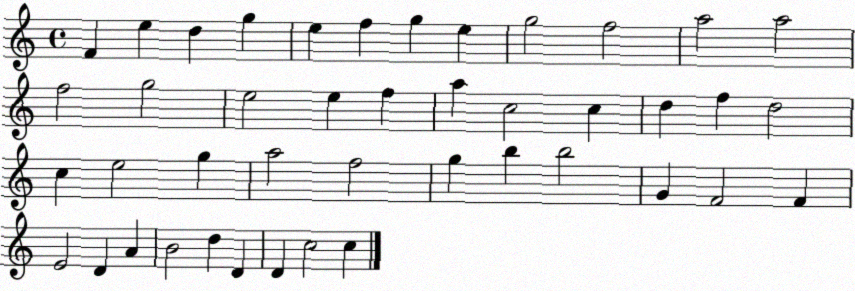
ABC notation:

X:1
T:
M:C
L:1/8
K:C
F2 e2 d2 g2 | e2 f2 g2 e2 | g4 f4 | a4 a4 |
f4 g4 | e4 e2 f2 | a2 c4 c2 | d2 f2 d4 |
c2 e4 g2 | a4 f4 | g2 b2 b4 | G2 F4 F2 |
E4 D2 A2 | B4 d2 D2 | D2 c4 c2 |]